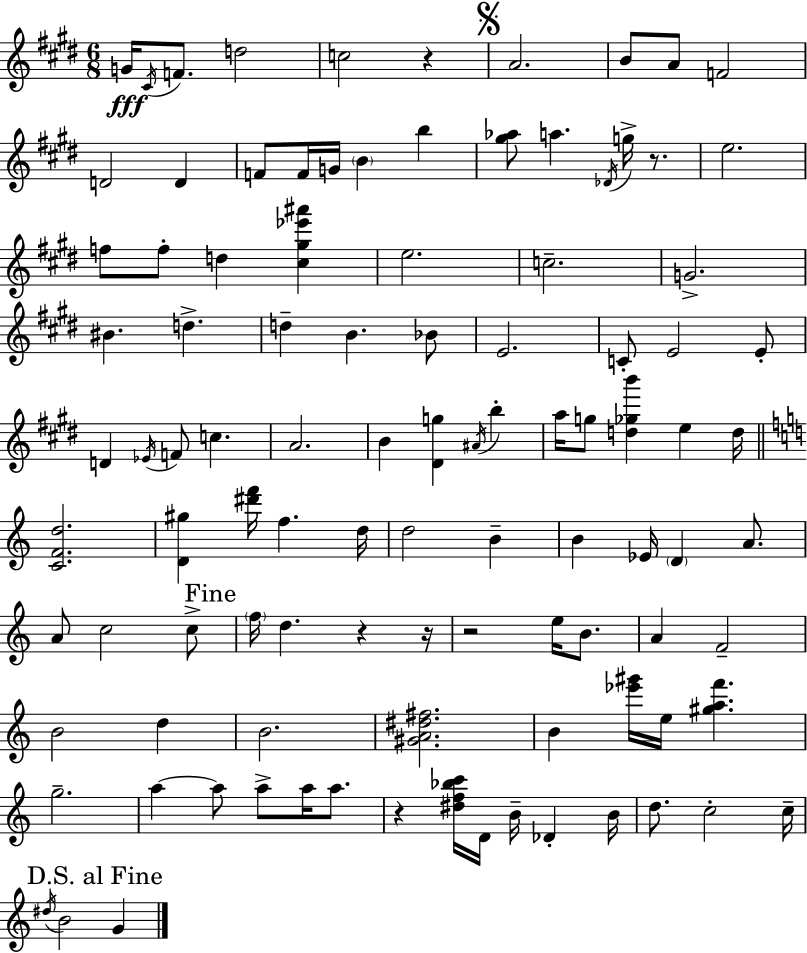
G4/s {C#4/s} F4/e. D5/h C5/h R/q A4/h. B4/e A4/e F4/h D4/h D4/q F4/e F4/s G4/s B4/q B5/q [G#5,Ab5]/e A5/q. {Db4/s} G5/s R/e. E5/h. F5/e F5/e D5/q [C#5,G#5,Eb6,A#6]/q E5/h. C5/h. G4/h. B#4/q. D5/q. D5/q B4/q. Bb4/e E4/h. C4/e E4/h E4/e D4/q {Eb4/s} F4/e C5/q. A4/h. B4/q [D#4,G5]/q {A#4/s} B5/q A5/s G5/e [D5,Gb5,B6]/q E5/q D5/s [C4,F4,D5]/h. [D4,G#5]/q [D#6,F6]/s F5/q. D5/s D5/h B4/q B4/q Eb4/s D4/q A4/e. A4/e C5/h C5/e F5/s D5/q. R/q R/s R/h E5/s B4/e. A4/q F4/h B4/h D5/q B4/h. [G#4,A4,D#5,F#5]/h. B4/q [Eb6,G#6]/s E5/s [G#5,A5,F6]/q. G5/h. A5/q A5/e A5/e A5/s A5/e. R/q [D#5,F5,Bb5,C6]/s D4/s B4/s Db4/q B4/s D5/e. C5/h C5/s {D#5/s} B4/h G4/q